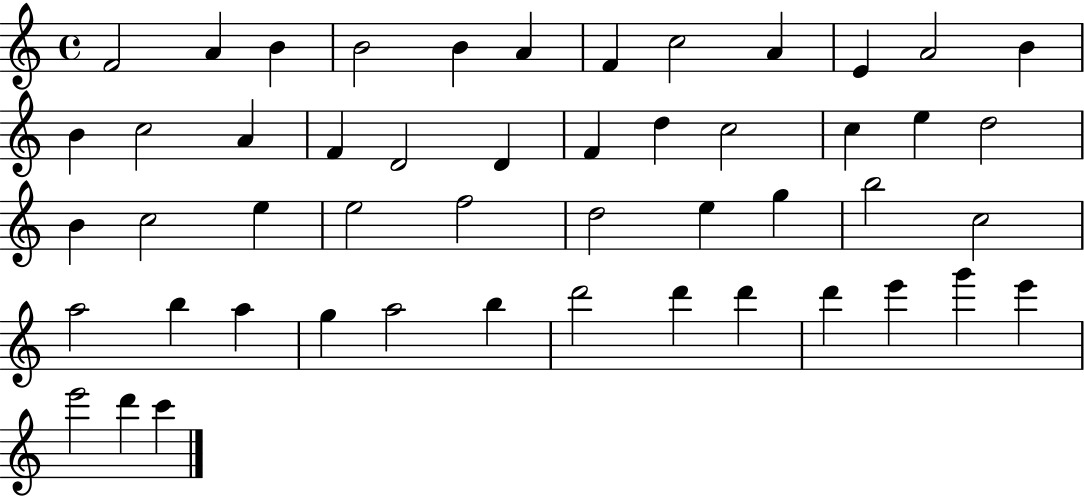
X:1
T:
M:C
L:1/8
K:C
F4 A2 B2 | B4 B2 A2 | F2 c4 A2 | E2 A4 B2 |
B2 c4 A2 | F2 D4 D2 | F2 d2 c4 | c2 e2 d4 |
B2 c4 e2 | e4 f4 | d4 e2 g2 | b4 c4 |
a4 b2 a2 | g2 a4 b2 | d'4 d'2 d'2 | d'2 e'2 g'2 e'2 |
e'4 d'2 c'2 |]